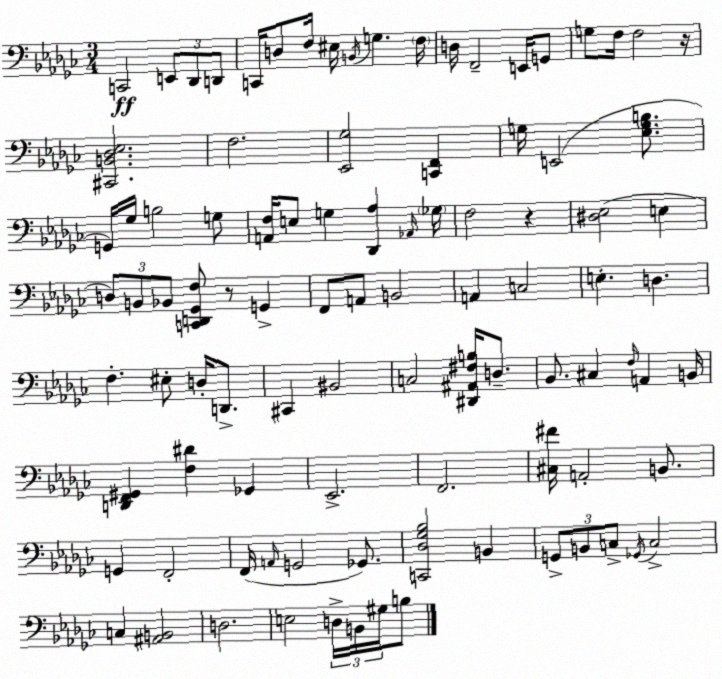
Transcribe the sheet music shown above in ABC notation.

X:1
T:
M:3/4
L:1/8
K:Ebm clef=bass
!ff!=C,,4 (3=E,, D,, =D,, | =C,,/2 =D, F,/2 ^E,/2 {/=B,,/2} =G,3 F,/2 | =D,/2 !tenuto!F,,4 =E,,/2 =G,, | =G, F,/2 F,4 z/2 |
[^C,,=B,,D,E,]6 | F,6 | [E,,G,]4 [=C,,F,,]2 | =G,/2 (=E,,4 [_E,=G,=B,]3/2 |
=G,,/2) _G,/2 =B,4 =G, | [=A,,F,]/2 =E, =G,2 [D,,_A,]2 {_A,,/2} _G,/2 | F,4 z2 | ([^D,E,]4 =E,2 |
(3=D,) =B,, _B,, [=C,,=D,,G,,F,] z !accent!=G,,2 | F,, =A,, =B,,4 | =A,,2 =C,4 | .=E,3 =D,3 |
.F,3 .^E, .=D,/2 !accent!=D,,3/2 | ^C,,2 ^B,,4 | =C,4 [^D,,^A,,^F,=B,]/2 !tenuto!=D,3/2 | B,,3/2 ^C,2 {F,/2} =A,,2 =B,,/2 |
[=D,,F,,^G,,]2 [F,^D]2 _G,,2 | !accent!E,,6 | F,,6 | [^C,^F]/2 .=A,,4 =B,,3/2 |
=G,,2 .F,,4 | (F,,/2 {=A,,/2} =G,,4 _G,,3/2) | [=C,,D,G,B,]4 =B,,2 | (3!accent!=G,, =B,, !accent!=C, {/_G,,/2} !accent!=C,4 |
=C,2 [^A,,=B,,]4 | =D,6 | =E,4 (3!accent!=D,/2 =B,,/2 ^G,/2 =B, |]